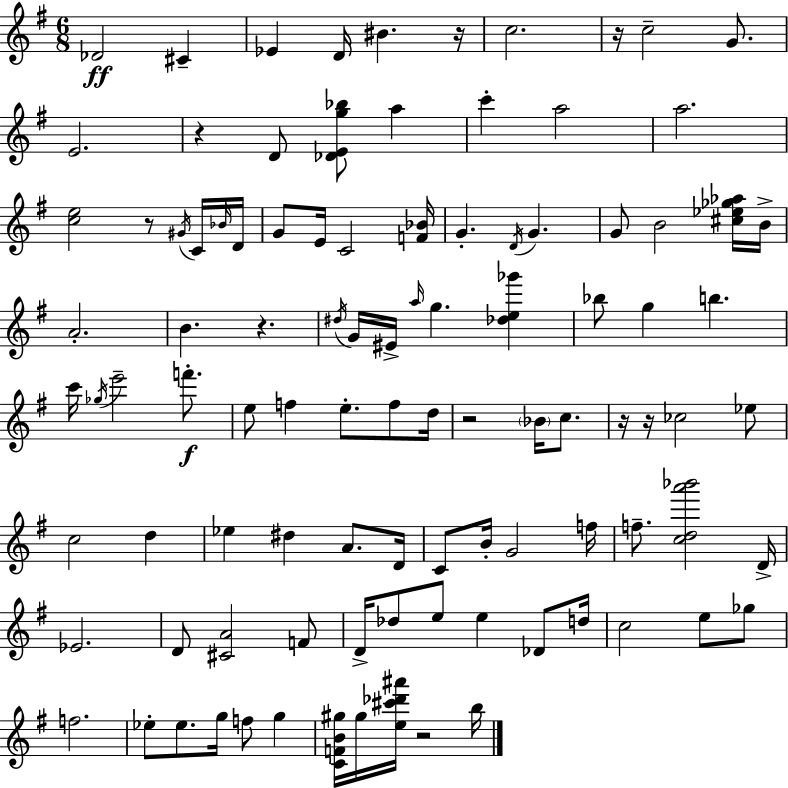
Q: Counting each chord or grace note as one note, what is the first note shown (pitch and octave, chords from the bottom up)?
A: Db4